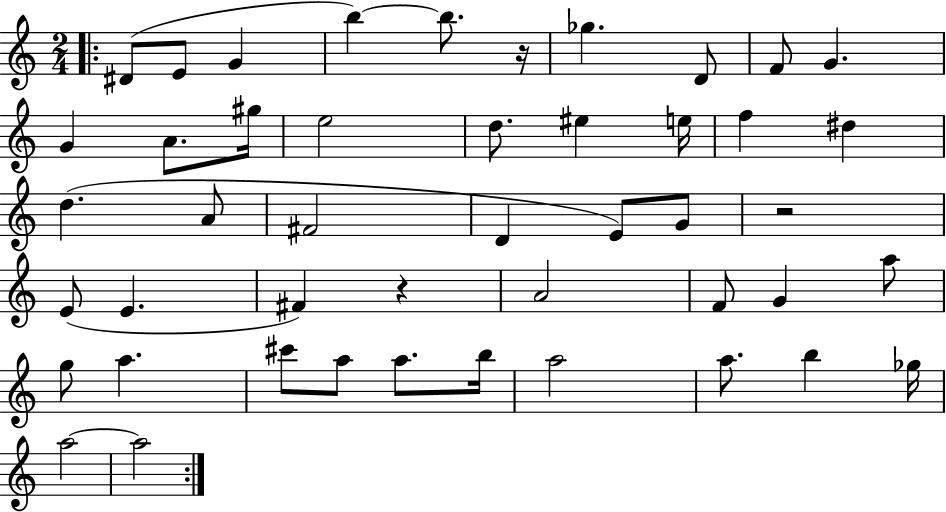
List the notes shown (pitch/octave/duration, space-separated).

D#4/e E4/e G4/q B5/q B5/e. R/s Gb5/q. D4/e F4/e G4/q. G4/q A4/e. G#5/s E5/h D5/e. E#5/q E5/s F5/q D#5/q D5/q. A4/e F#4/h D4/q E4/e G4/e R/h E4/e E4/q. F#4/q R/q A4/h F4/e G4/q A5/e G5/e A5/q. C#6/e A5/e A5/e. B5/s A5/h A5/e. B5/q Gb5/s A5/h A5/h